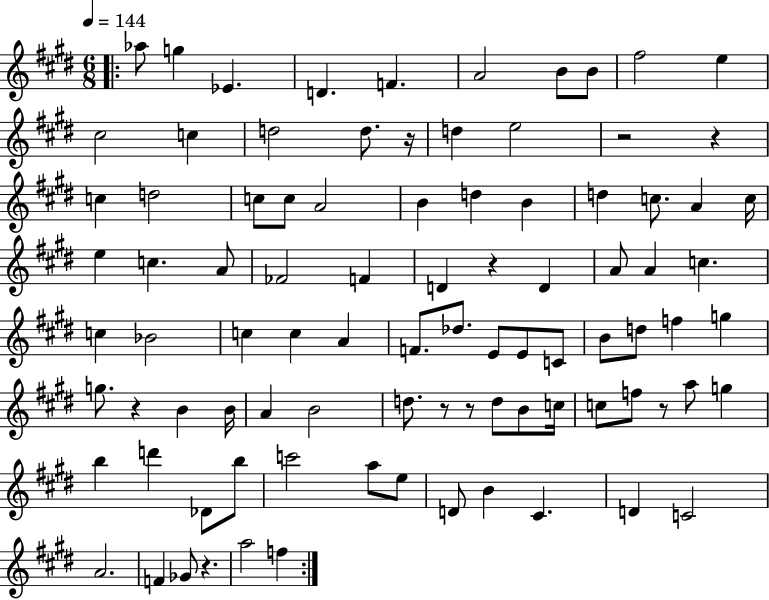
Ab5/e G5/q Eb4/q. D4/q. F4/q. A4/h B4/e B4/e F#5/h E5/q C#5/h C5/q D5/h D5/e. R/s D5/q E5/h R/h R/q C5/q D5/h C5/e C5/e A4/h B4/q D5/q B4/q D5/q C5/e. A4/q C5/s E5/q C5/q. A4/e Fb4/h F4/q D4/q R/q D4/q A4/e A4/q C5/q. C5/q Bb4/h C5/q C5/q A4/q F4/e. Db5/e. E4/e E4/e C4/e B4/e D5/e F5/q G5/q G5/e. R/q B4/q B4/s A4/q B4/h D5/e. R/e R/e D5/e B4/e C5/s C5/e F5/e R/e A5/e G5/q B5/q D6/q Db4/e B5/e C6/h A5/e E5/e D4/e B4/q C#4/q. D4/q C4/h A4/h. F4/q Gb4/e R/q. A5/h F5/q